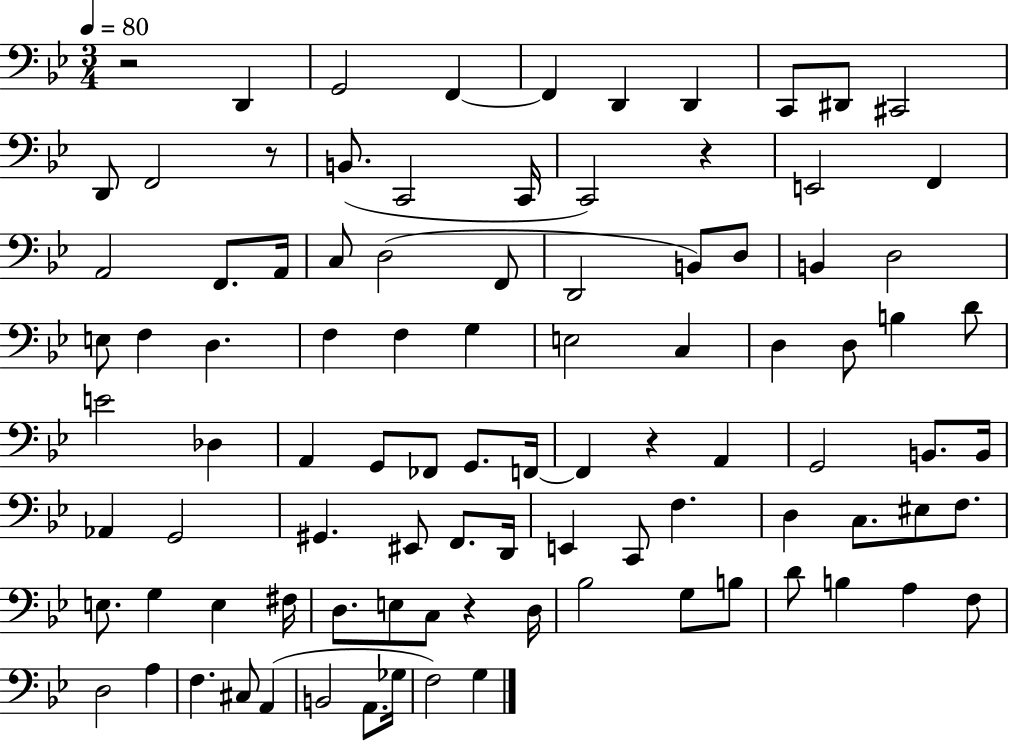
{
  \clef bass
  \numericTimeSignature
  \time 3/4
  \key bes \major
  \tempo 4 = 80
  r2 d,4 | g,2 f,4~ | f,4 d,4 d,4 | c,8 dis,8 cis,2 | \break d,8 f,2 r8 | b,8.( c,2 c,16 | c,2) r4 | e,2 f,4 | \break a,2 f,8. a,16 | c8 d2( f,8 | d,2 b,8) d8 | b,4 d2 | \break e8 f4 d4. | f4 f4 g4 | e2 c4 | d4 d8 b4 d'8 | \break e'2 des4 | a,4 g,8 fes,8 g,8. f,16~ | f,4 r4 a,4 | g,2 b,8. b,16 | \break aes,4 g,2 | gis,4. eis,8 f,8. d,16 | e,4 c,8 f4. | d4 c8. eis8 f8. | \break e8. g4 e4 fis16 | d8. e8 c8 r4 d16 | bes2 g8 b8 | d'8 b4 a4 f8 | \break d2 a4 | f4. cis8 a,4( | b,2 a,8. ges16 | f2) g4 | \break \bar "|."
}